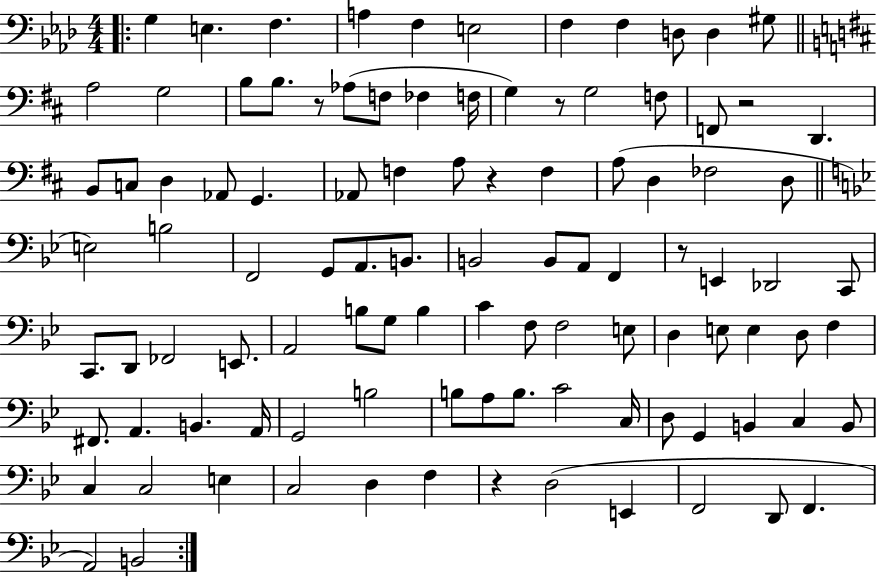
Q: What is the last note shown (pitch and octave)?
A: B2